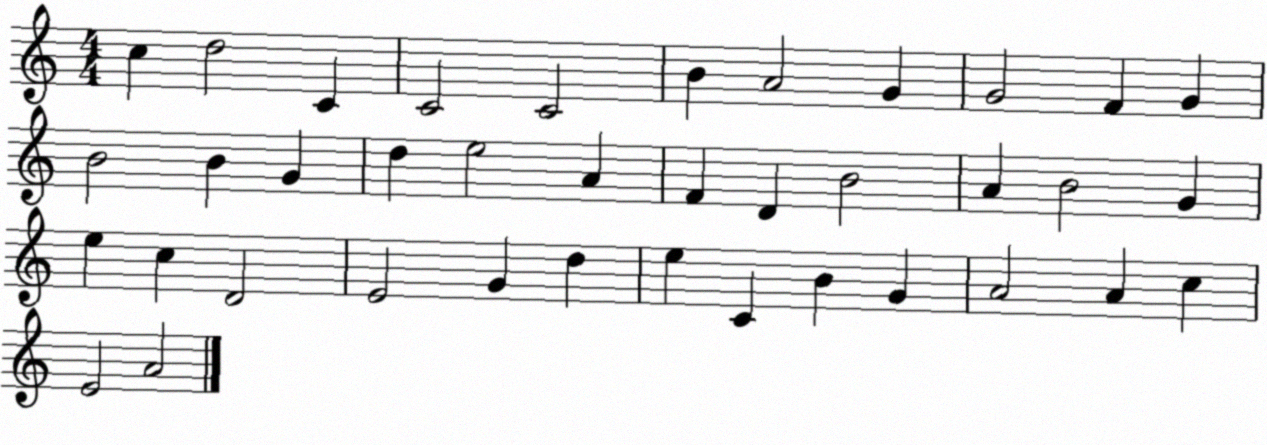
X:1
T:
M:4/4
L:1/8
K:C
c2 d4 C2 | C4 C4 | B2 A4 G2 | G4 F2 G2 |
B4 B2 G2 | d2 e4 A2 | F2 D2 B4 | A2 B4 G2 |
e2 c2 D4 | E4 G2 d2 | e2 C2 B2 G2 | A4 A2 c2 |
E4 A4 |]